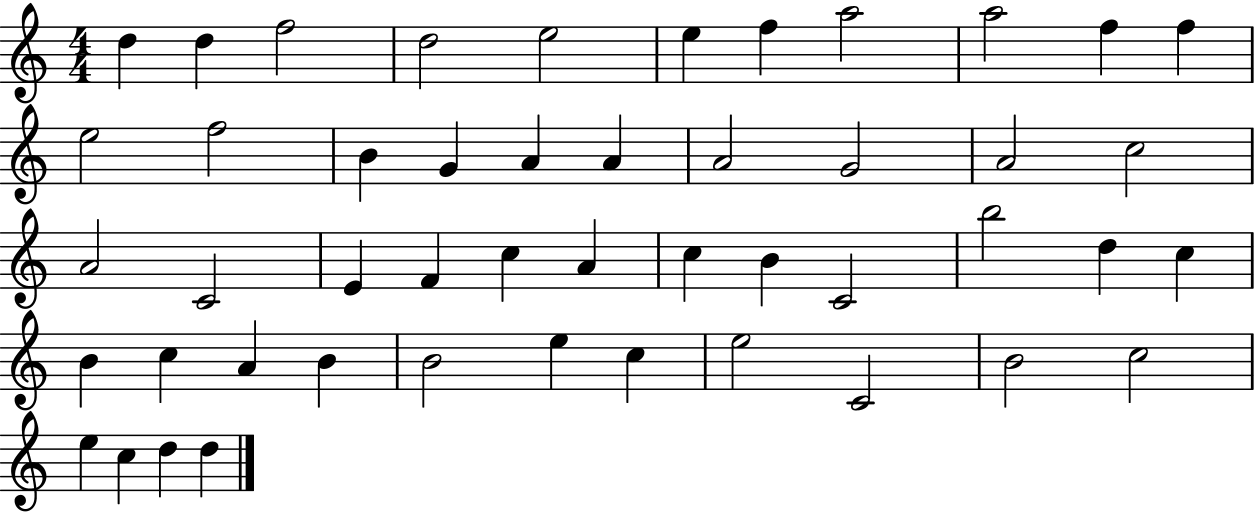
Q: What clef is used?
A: treble